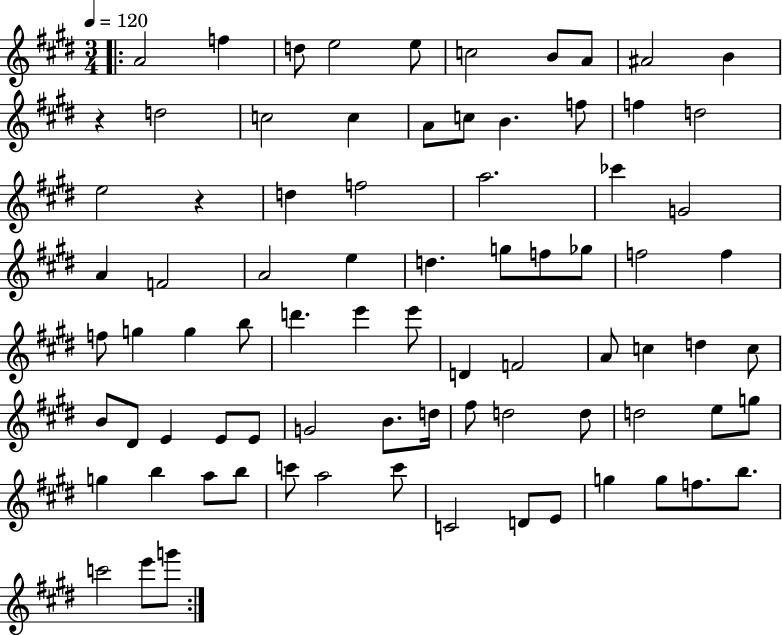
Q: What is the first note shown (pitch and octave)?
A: A4